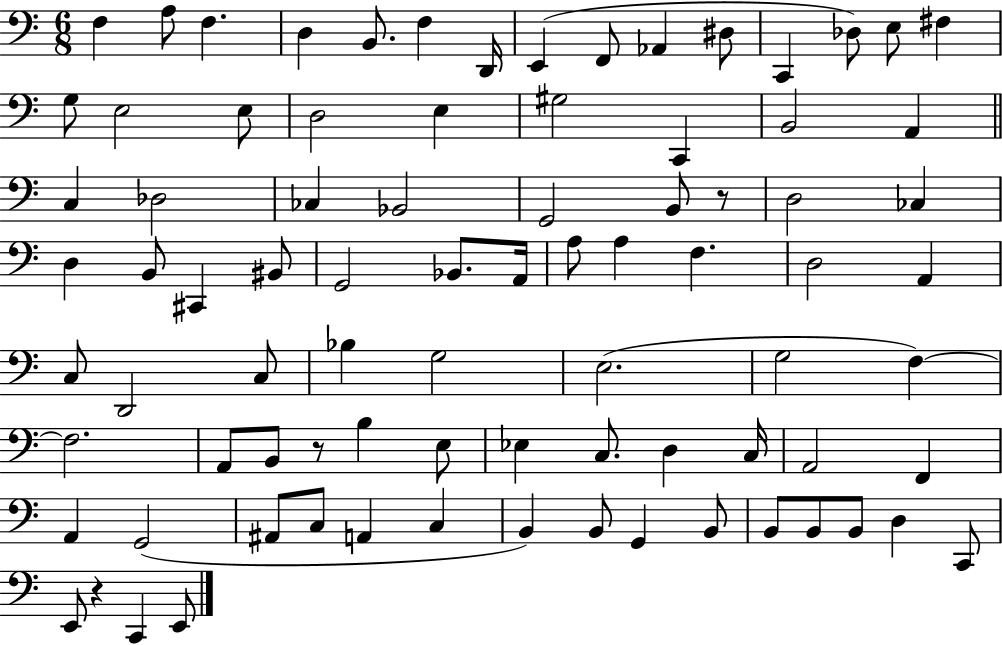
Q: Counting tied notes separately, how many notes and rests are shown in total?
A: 84